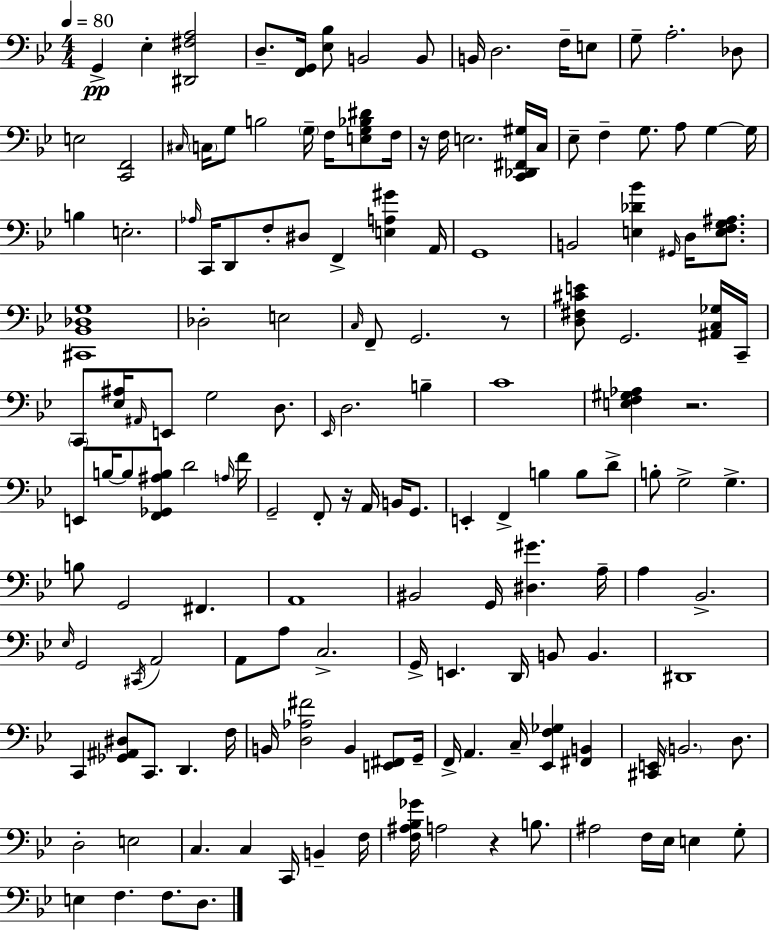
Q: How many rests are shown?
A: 5